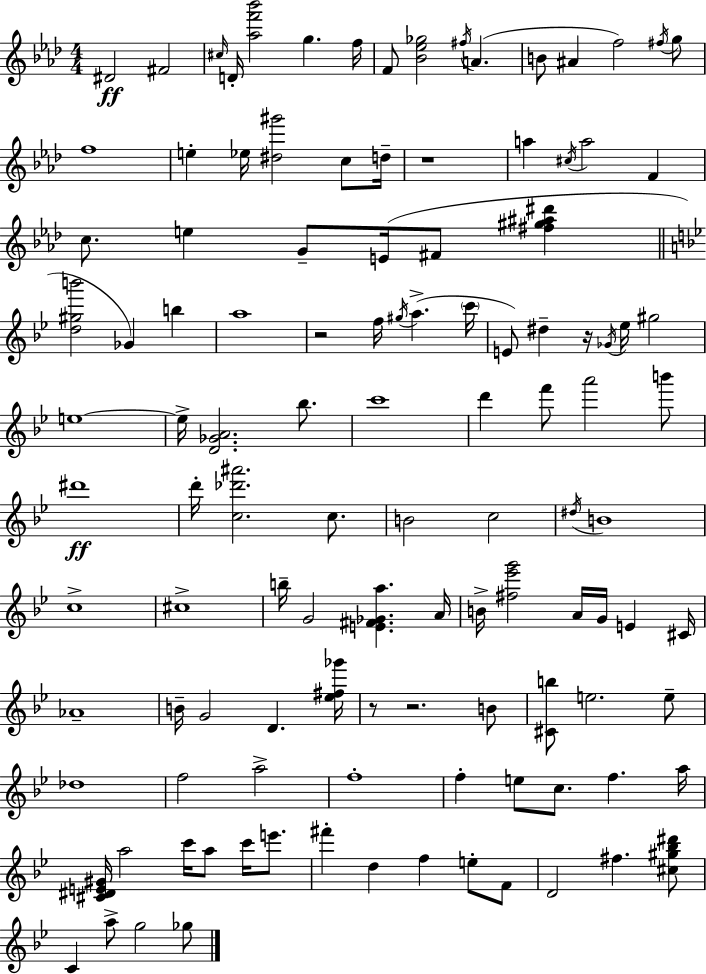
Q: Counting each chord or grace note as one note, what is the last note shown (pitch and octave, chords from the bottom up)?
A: Gb5